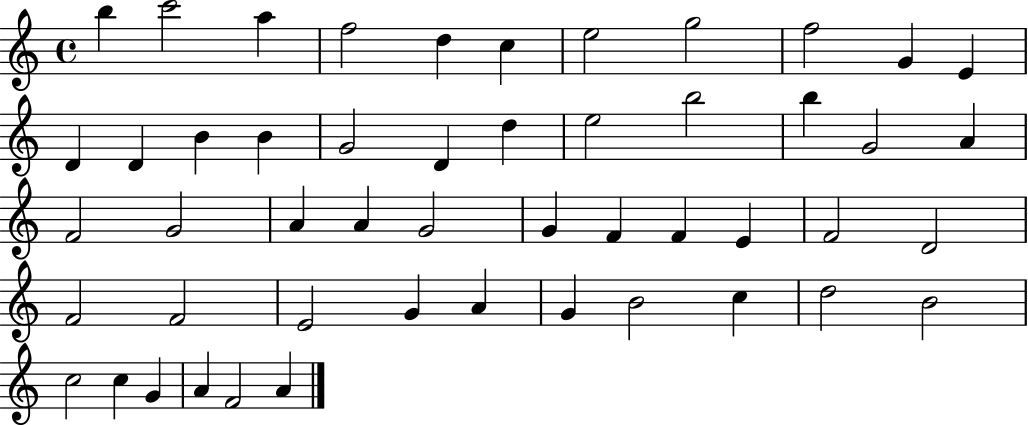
X:1
T:
M:C
L:1/8
K:C
b2 c'4 a2 | f4 d2 c2 | e4 g4 | f4 G2 E2 |
D2 D2 B2 B2 | G4 D2 d2 | e4 b4 | b2 G4 A2 |
F4 G4 | A2 A2 G4 | G2 F2 F2 E2 | F4 D4 |
F4 F4 | E4 G2 A2 | G2 B4 c2 | d4 B4 |
c4 c2 G2 | A2 F4 A2 |]